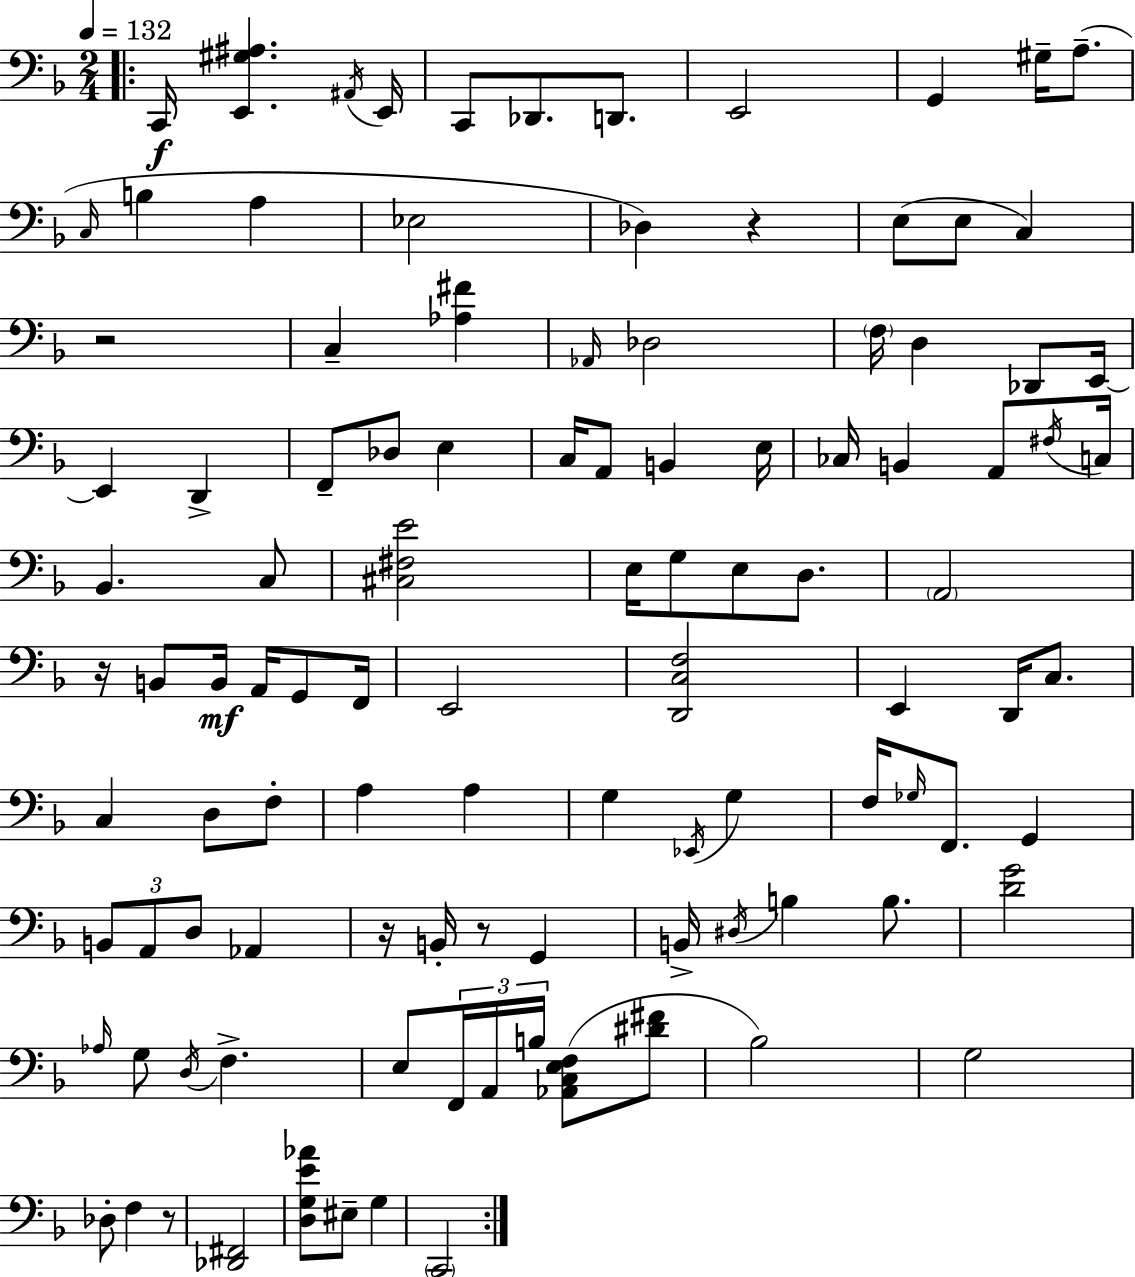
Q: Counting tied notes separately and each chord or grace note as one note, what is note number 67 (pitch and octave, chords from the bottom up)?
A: G3